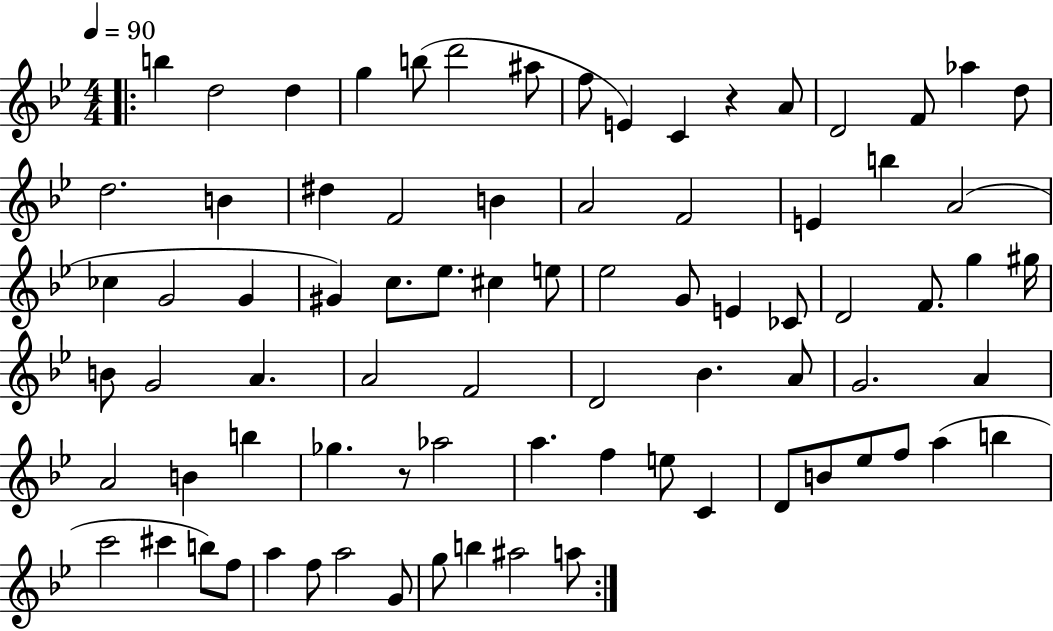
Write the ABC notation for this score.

X:1
T:
M:4/4
L:1/8
Q:1/4=90
K:Bb
|: =b2 d4 d2 | g2 (=b d'4 ^a | f =E2) C2 z2 A | D4 F _a2 d |
d6 =B2 | ^d2 F4 =B2 | A4 F4 | =E2 =b2 (A4 |
_c2 G4 G2 | ^G2) c3/2 e3/2 ^c2 =e | e4 G =E2 _C | D4 F3/2 g2 ^g/2 |
=B G4 A3 | A4 F4 | D4 B3 A | G6 A2 |
A4 =B2 =b2 | _g3 z _a4 | a3 f2 =e C2 | D =B e f (a2 =b2 |
c'4 ^c'2 =b) f | a2 f a4 G | g =b2 ^a4 =a :|